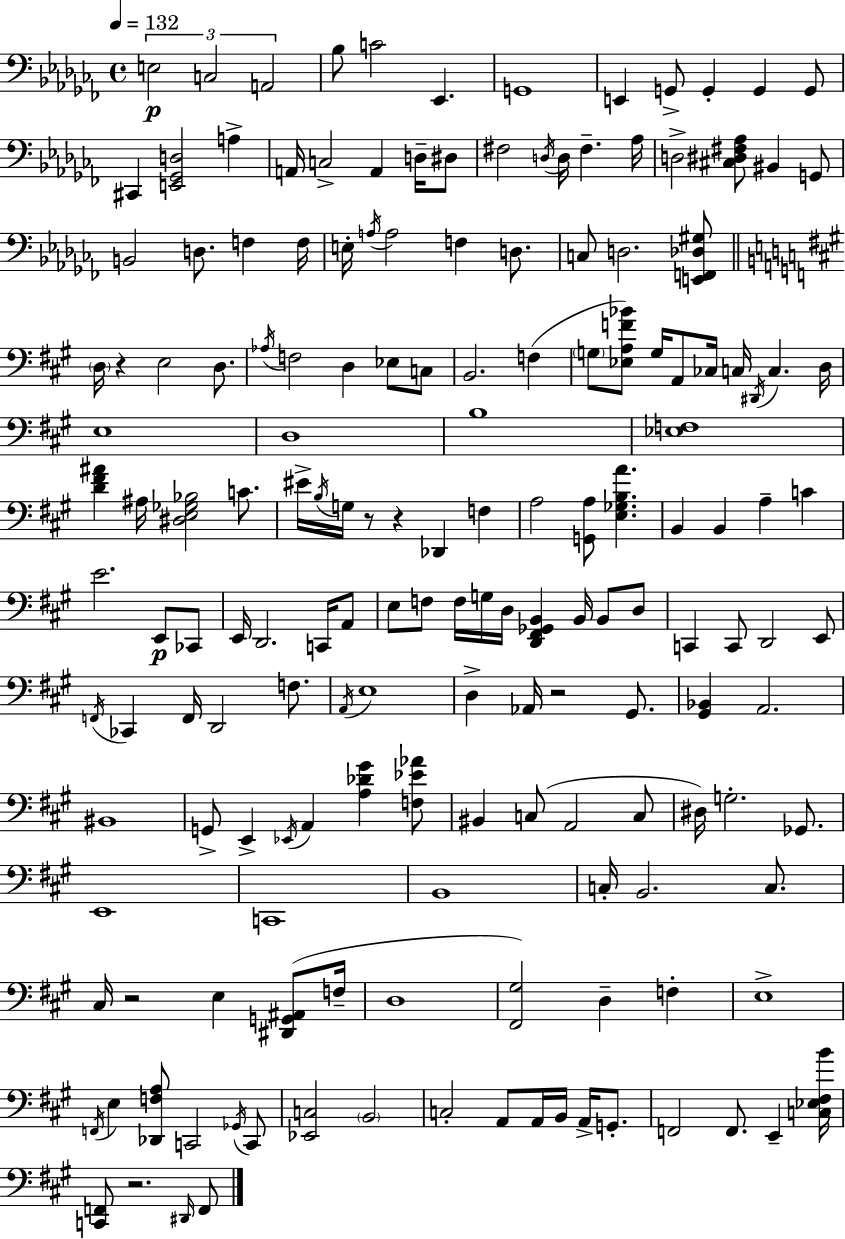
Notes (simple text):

3(E3/h C3/h A2/h) Bb3/e C4/h Eb2/q. G2/w E2/q G2/e G2/q G2/q G2/e C#2/q [E2,Gb2,D3]/h A3/q A2/s C3/h A2/q D3/s D#3/e F#3/h {D3/s} D3/s F#3/q. Ab3/s D3/h [C#3,D#3,F#3,Ab3]/e B#2/q G2/e B2/h D3/e. F3/q F3/s E3/s {A3/s} A3/h F3/q D3/e. C3/e D3/h. [E2,F2,Db3,G#3]/e D3/s R/q E3/h D3/e. {Ab3/s} F3/h D3/q Eb3/e C3/e B2/h. F3/q G3/e [Eb3,A3,F4,Bb4]/e G3/s A2/e Cb3/s C3/s {D#2/s} C3/q. D3/s E3/w D3/w B3/w [Eb3,F3]/w [D4,F#4,A#4]/q A#3/s [D#3,E3,Gb3,Bb3]/h C4/e. E#4/s {B3/s} G3/s R/e R/q Db2/q F3/q A3/h [G2,A3]/e [E3,Gb3,B3,A4]/q. B2/q B2/q A3/q C4/q E4/h. E2/e Cb2/e E2/s D2/h. C2/s A2/e E3/e F3/e F3/s G3/s D3/s [D2,F#2,Gb2,B2]/q B2/s B2/e D3/e C2/q C2/e D2/h E2/e {F2/s} Cb2/q F2/s D2/h F3/e. {A2/s} E3/w D3/q Ab2/s R/h G#2/e. [G#2,Bb2]/q A2/h. B#2/w G2/e E2/q {Eb2/s} A2/q [A3,Db4,G#4]/q [F3,Eb4,Ab4]/e B#2/q C3/e A2/h C3/e D#3/s G3/h. Gb2/e. E2/w C2/w B2/w C3/s B2/h. C3/e. C#3/s R/h E3/q [D#2,G2,A#2]/e F3/s D3/w [F#2,G#3]/h D3/q F3/q E3/w {F2/s} E3/q [Db2,F3,A3]/e C2/h {Gb2/s} C2/e [Eb2,C3]/h B2/h C3/h A2/e A2/s B2/s A2/s G2/e. F2/h F2/e. E2/q [C3,Eb3,F#3,B4]/s [C2,F2]/e R/h. {D#2/s} F2/e